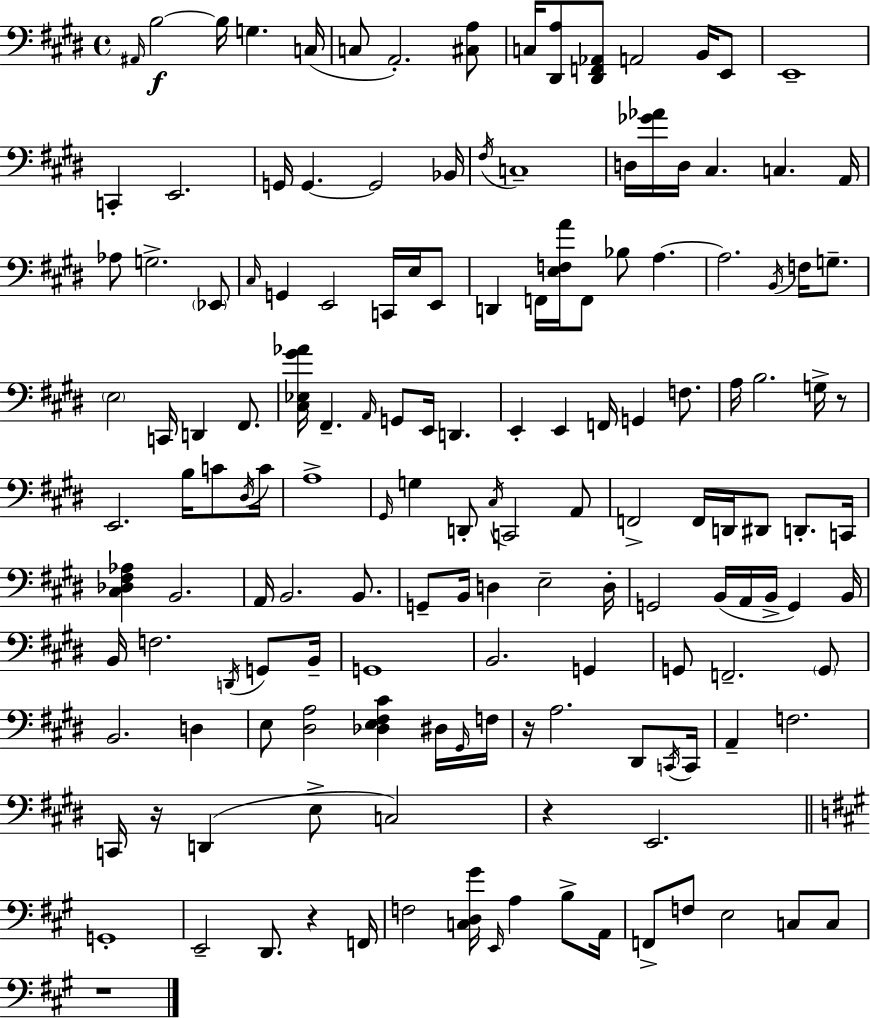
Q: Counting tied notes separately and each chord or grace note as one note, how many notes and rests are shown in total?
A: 151